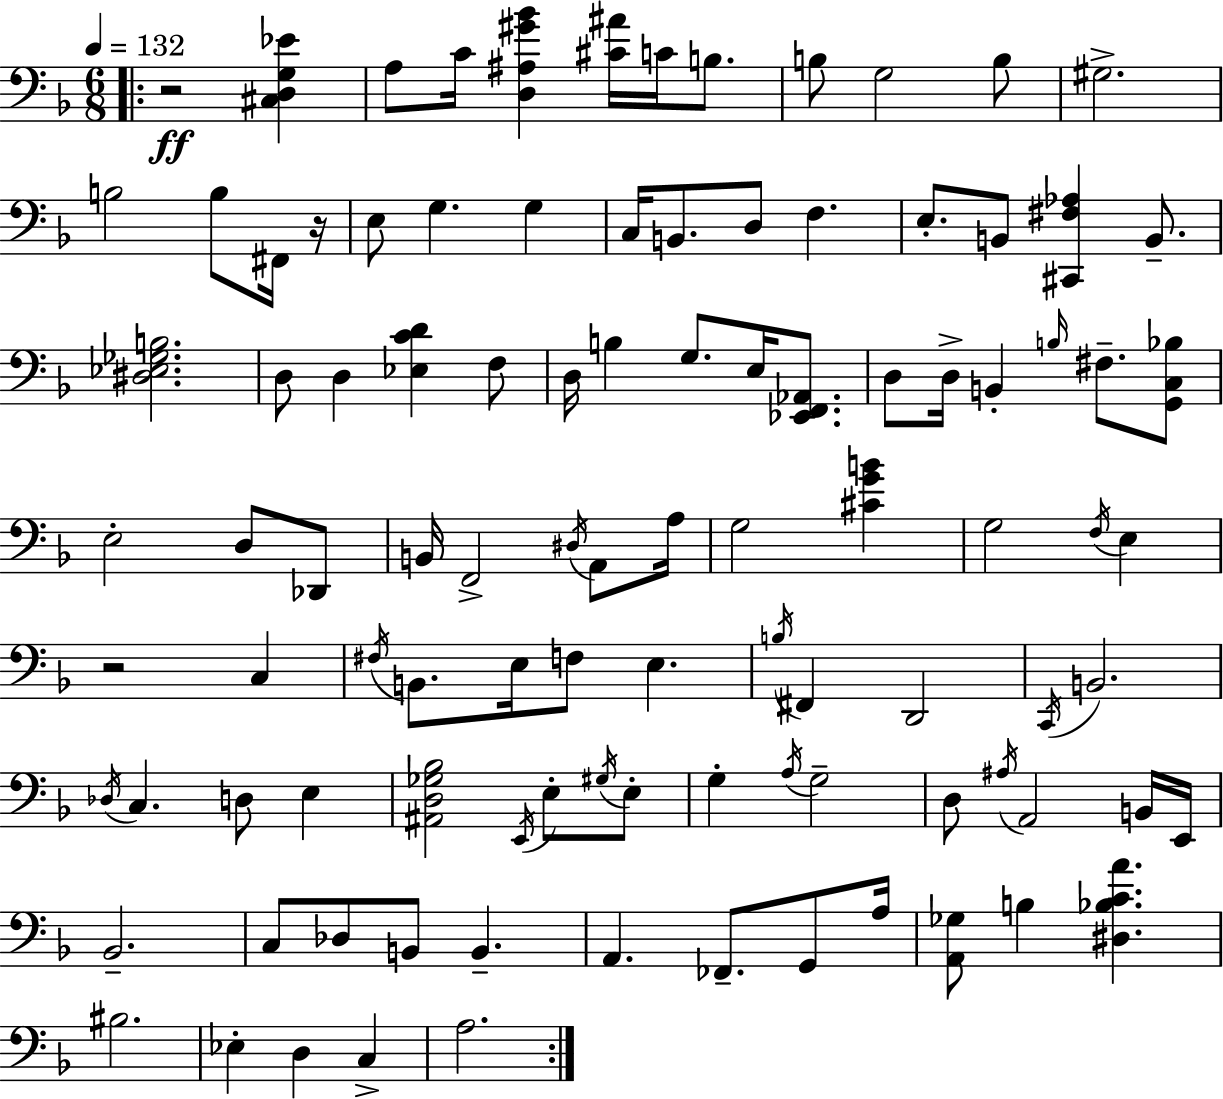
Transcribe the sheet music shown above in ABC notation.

X:1
T:
M:6/8
L:1/8
Q:1/4=132
K:F clef=bass
|: !ff!z4 [^C,D,G,_E]2 | A, C/2 [D,^A,^GB]2 [^C^A]/2 =C/2 =B,3/2 | =B, G,4 =B, | !accent!^G,6 |
=B,4 =B, ^F,,/2 z/2 | E, G,3 G,2 | C,/2 =B,,3/2 D, F,3 | .E,3/2 =B,, [^C,,^F,_A,]2 !tenuto!=B,,3/2 |
[^D,_E,_G,=B,]6 | D, D,2 [_E,CD]2 F, | D,/2 =B,2 G,3/2 E,/2 [_E,,F,,_A,,]3/2 | D, !accent!D,/2 .=B,,2 {=B,/2} !tenuto!^F,3/2 [G,,C,_B,] |
.E,4 D, _D,, | =B,,/2 !accent!F,,4 {/^D,/2} A,, A,/2 | G,4 [^CG=B]2 | G,4 {/F,/2} E,2 |
z4 C,2 | {/^F,/2} =B,,3/2 E,/2 =F, E,3 | {/=B,/2} ^F,,2 D,,4 | {/C,,/2} =B,,6 |
{/_D,/2} C,3 =D, E,2 | [^A,,D,_G,B,]4 {/E,,/2} .E, {/^G,/2} .E, | .G,2 {/A,/2} !tenuto!G,4 | D, {/^A,/2} =A,,4 =B,,/2 E,,/2 |
!tenuto!B,,6 | C, _D, =B,, !tenuto!=B,,3 | A,,3 !tenuto!_F,,3/2 G,, A,/2 | [A,,_G,] =B,2 [^D,_B,CA]3 |
^B,6 | ._E,2 D,2 !accent!C,2 | A,6 :|